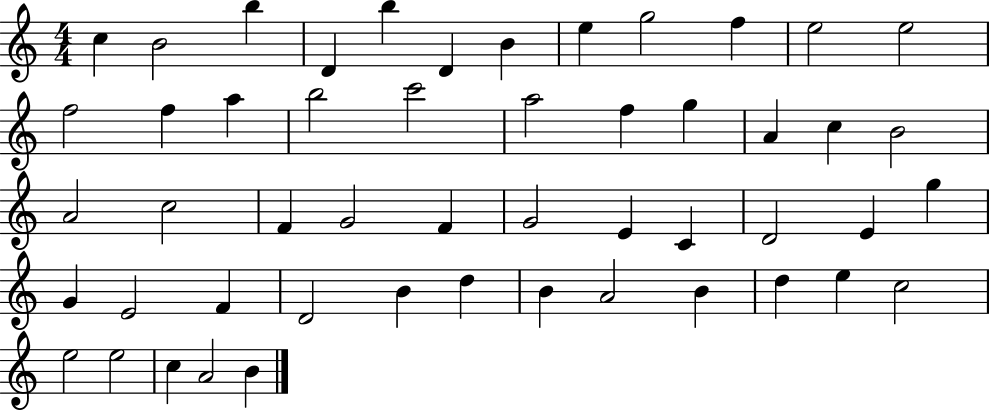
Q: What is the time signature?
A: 4/4